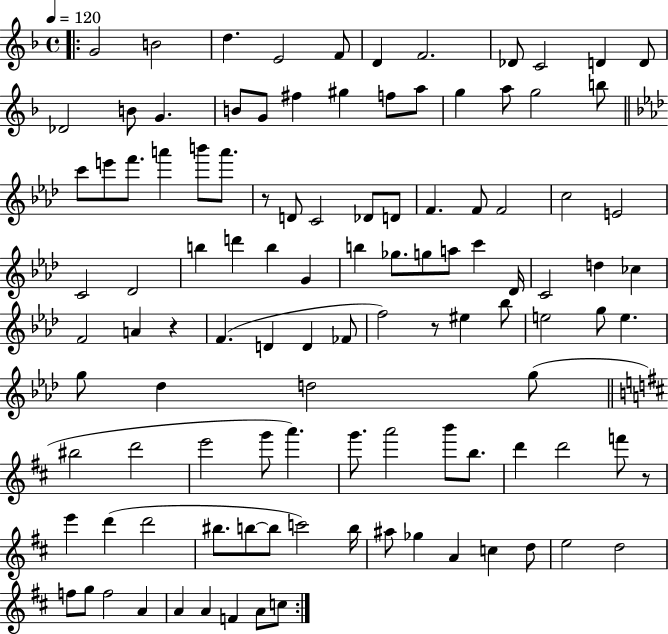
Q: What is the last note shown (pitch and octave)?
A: C5